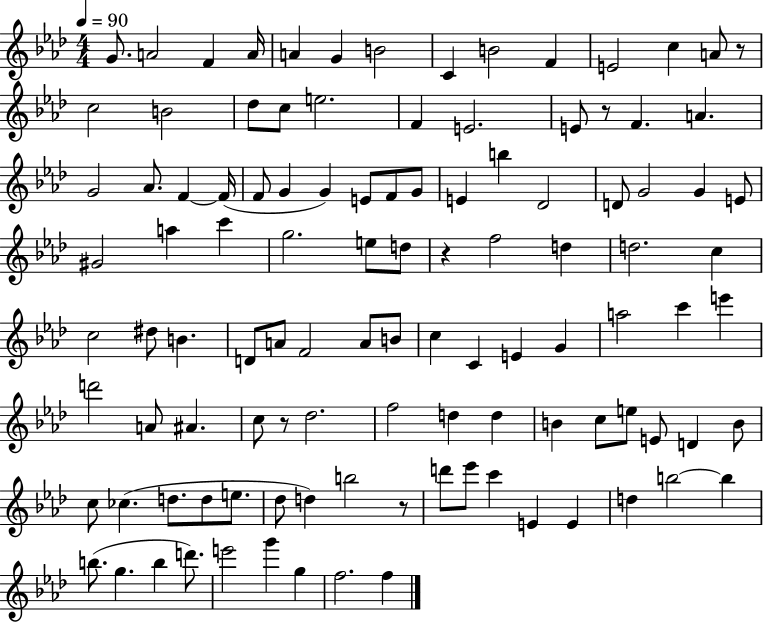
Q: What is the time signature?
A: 4/4